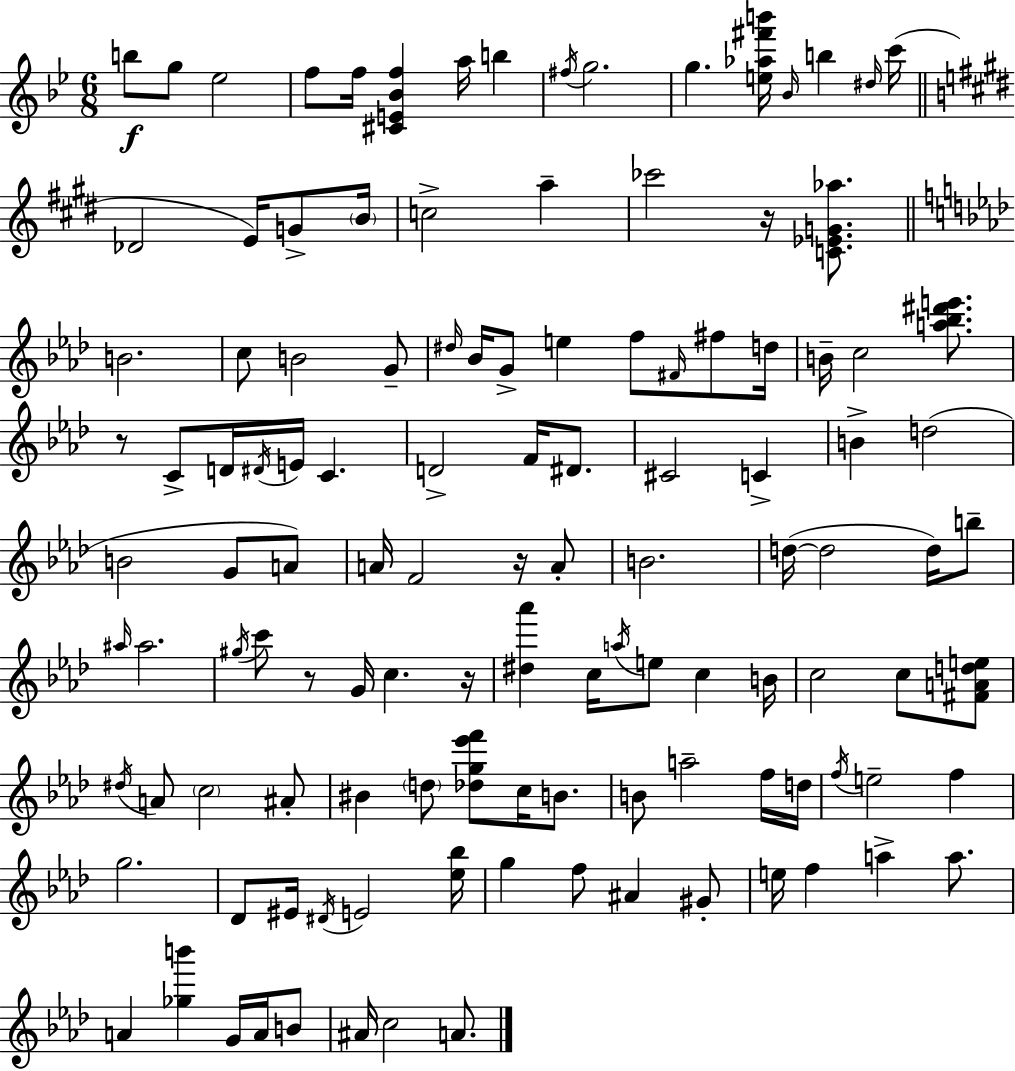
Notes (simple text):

B5/e G5/e Eb5/h F5/e F5/s [C#4,E4,Bb4,F5]/q A5/s B5/q {F#5/s} G5/h. G5/q. [E5,Ab5,F#6,B6]/s {Bb4/s} B5/q {D#5/s} C6/s Db4/h E4/s G4/e B4/s C5/h A5/q Cb6/h R/s [C4,Eb4,G4,Ab5]/e. B4/h. C5/e B4/h G4/e {D#5/s} Bb4/s G4/e E5/q F5/e {F#4/s} F#5/e D5/s B4/s C5/h [A5,Bb5,D#6,E6]/e. R/e C4/e D4/s {D#4/s} E4/s C4/q. D4/h F4/s D#4/e. C#4/h C4/q B4/q D5/h B4/h G4/e A4/e A4/s F4/h R/s A4/e B4/h. D5/s D5/h D5/s B5/e {A#5/s} A#5/h. {G#5/s} C6/e R/e G4/s C5/q. R/s [D#5,Ab6]/q C5/s {A5/s} E5/e C5/q B4/s C5/h C5/e [F#4,A4,D5,E5]/e {D#5/s} A4/e C5/h A#4/e B#4/q D5/e [Db5,G5,Eb6,F6]/e C5/s B4/e. B4/e A5/h F5/s D5/s {F5/s} E5/h F5/q G5/h. Db4/e E#4/s {D#4/s} E4/h [Eb5,Bb5]/s G5/q F5/e A#4/q G#4/e E5/s F5/q A5/q A5/e. A4/q [Gb5,B6]/q G4/s A4/s B4/e A#4/s C5/h A4/e.